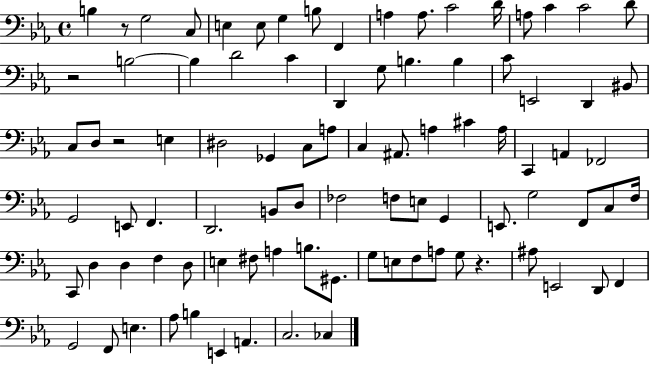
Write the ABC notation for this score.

X:1
T:
M:C
L:1/8
K:Eb clef=bass
=B,2 z G,4 C, | =E,2 =E, G,2 =B, F,,2 | =A,2 =A,3/2 C4 D/2 | =A, C2 C4 D |
z4 =B,4- | =B,2 D4 C2 | D,,2 G, =B,3 =B,2 | C =E,,4 D,,2 ^B,, |
C, D, z4 =E,2 | ^D,4 _G,,2 C, =A, | C,2 ^A,,3/2 =A,2 ^C2 =A,/2 | C,,2 =A,,2 _F,,4 |
G,,4 =E,, F,,3 | D,,6 =B,, D, | _F,4 =F, =E, G,,2 | =E,,3/2 G,4 F,, C, F,/2 |
C,, D,2 D,2 F,2 D, | =E,2 ^F, =A,2 =B,3/2 ^G,,3/2 | G, =E, F, =A, G, z3 | ^A, =E,,4 D,, F,,2 |
G,,4 F,, =E,3 | A, =B,2 =E,,2 =A,,3 | C,6 _C,2 |]